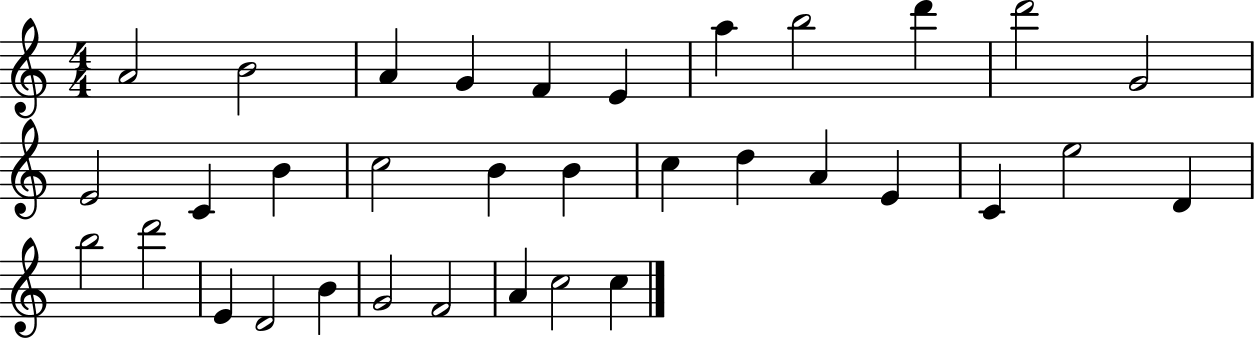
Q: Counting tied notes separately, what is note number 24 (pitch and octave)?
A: D4